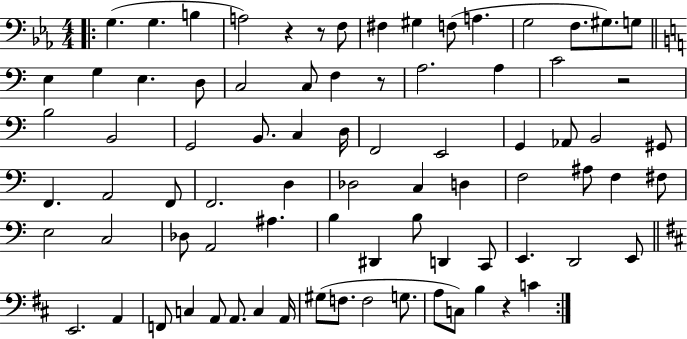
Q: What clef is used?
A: bass